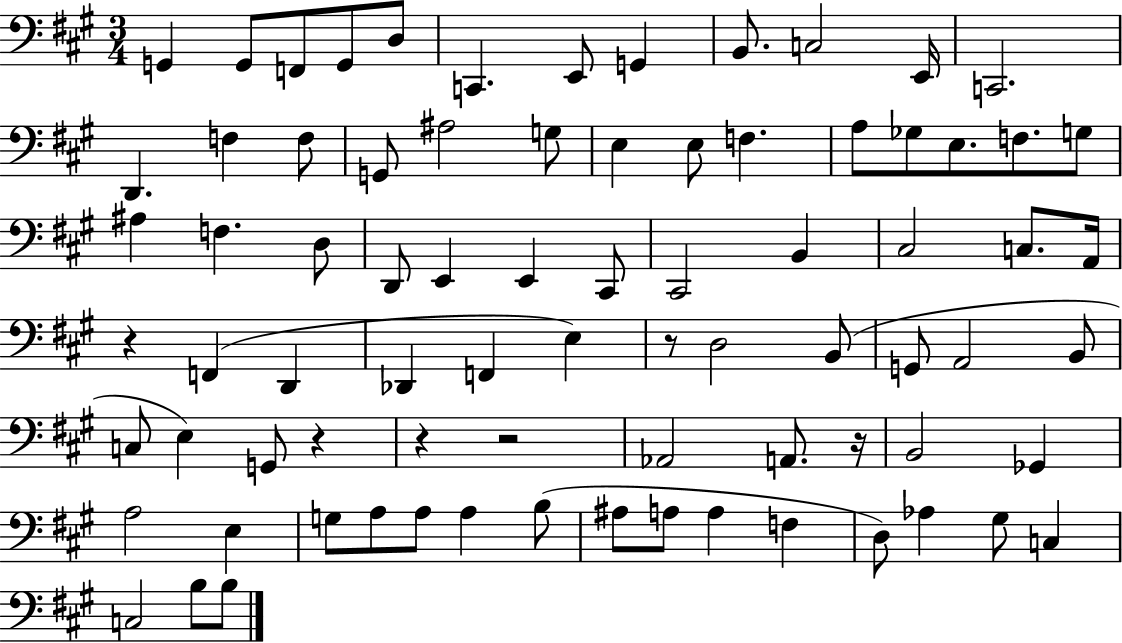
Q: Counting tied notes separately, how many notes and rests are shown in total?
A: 79